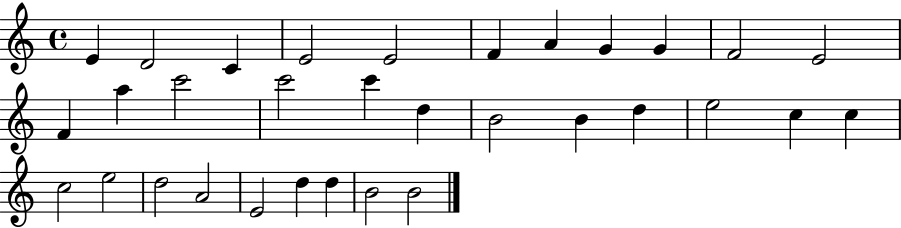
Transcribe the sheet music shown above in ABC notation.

X:1
T:
M:C
L:1/8
K:C
E2 D4 C2 | E4 E4 | F2 A2 G2 G2 | F4 E4 |
F2 a2 c'4 | c'4 c'2 d2 | B4 B2 d2 | e4 c2 c2 |
c4 e4 | d4 A4 | E4 d2 d2 | B4 B4 |]